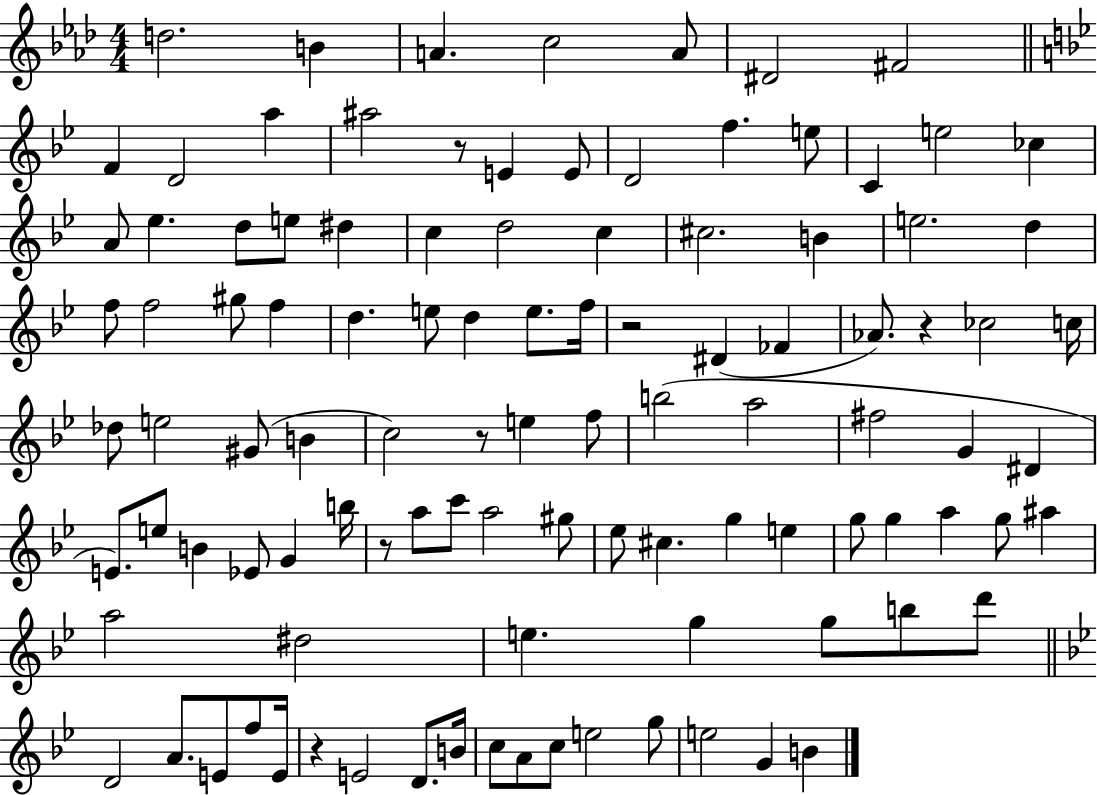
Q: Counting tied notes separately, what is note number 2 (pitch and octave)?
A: B4